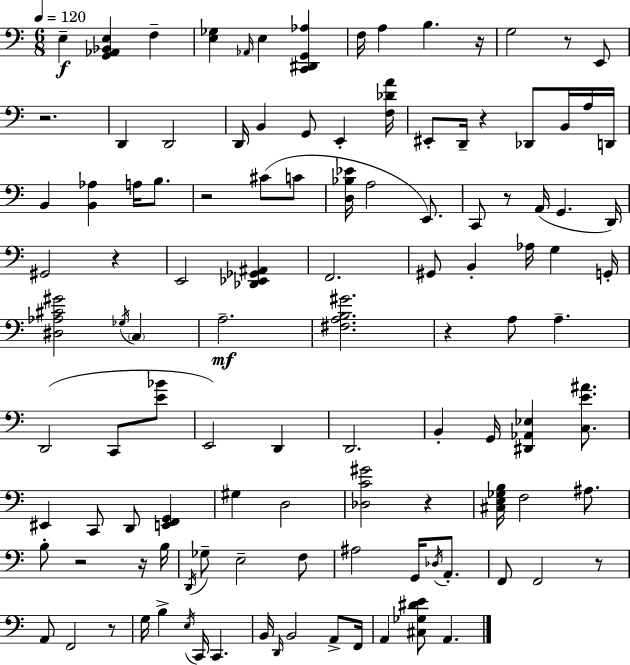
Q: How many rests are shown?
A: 13